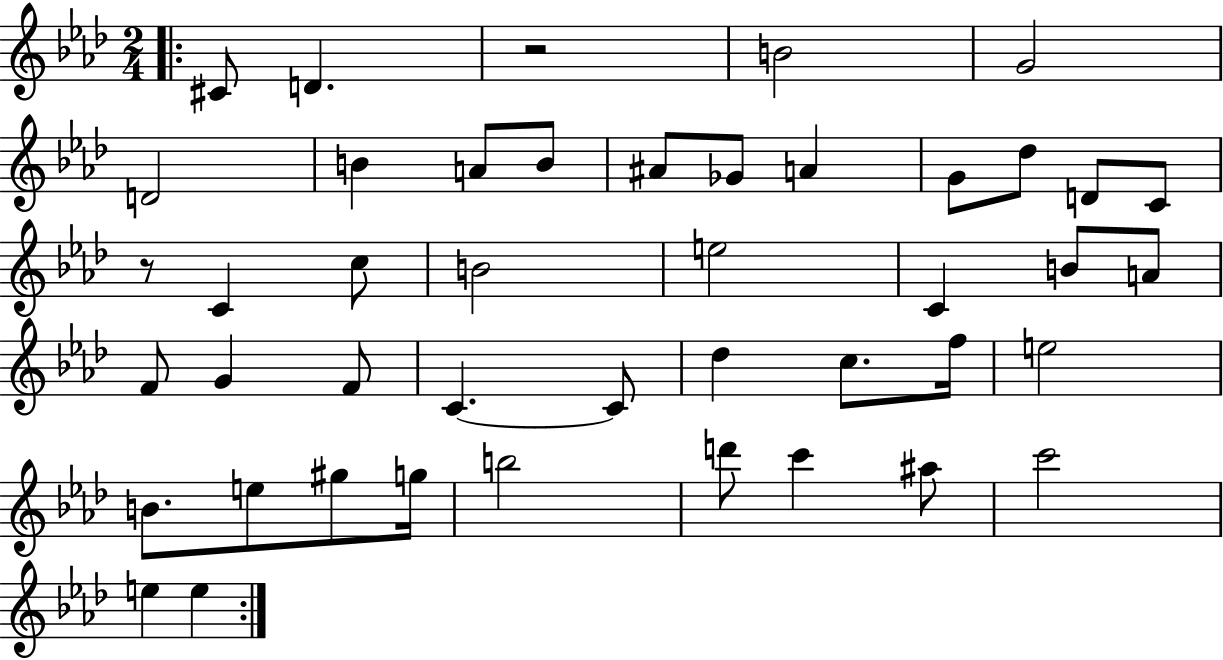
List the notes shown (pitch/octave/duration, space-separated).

C#4/e D4/q. R/h B4/h G4/h D4/h B4/q A4/e B4/e A#4/e Gb4/e A4/q G4/e Db5/e D4/e C4/e R/e C4/q C5/e B4/h E5/h C4/q B4/e A4/e F4/e G4/q F4/e C4/q. C4/e Db5/q C5/e. F5/s E5/h B4/e. E5/e G#5/e G5/s B5/h D6/e C6/q A#5/e C6/h E5/q E5/q